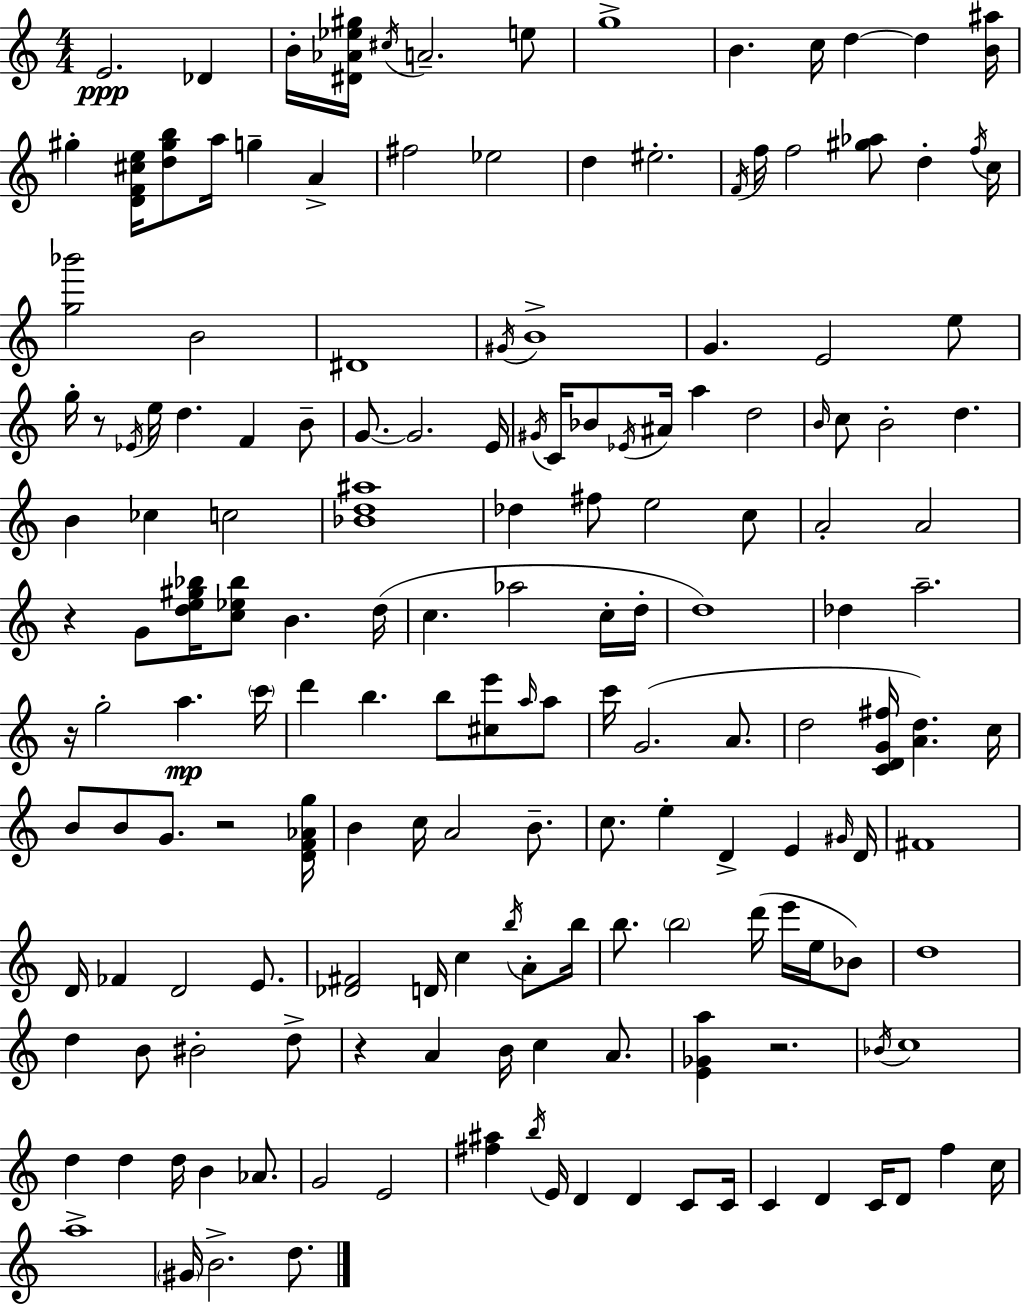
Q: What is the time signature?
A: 4/4